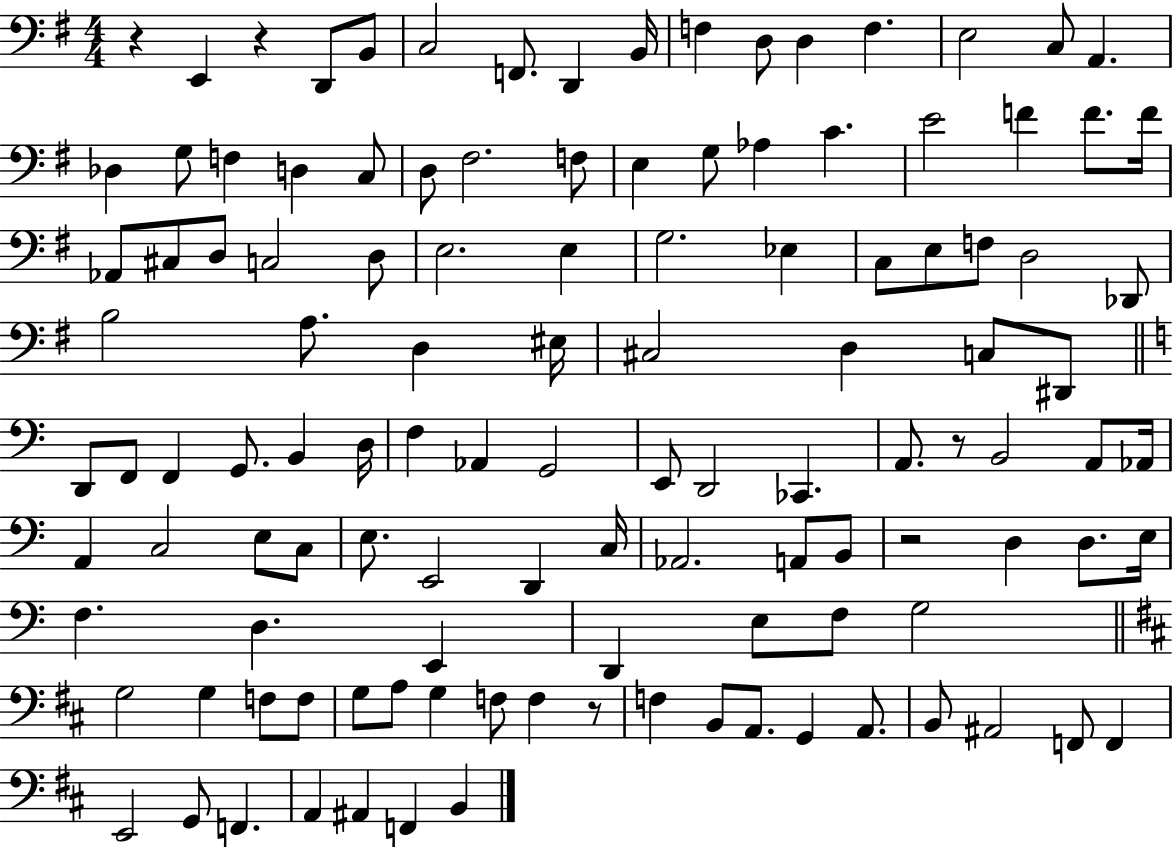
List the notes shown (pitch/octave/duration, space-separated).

R/q E2/q R/q D2/e B2/e C3/h F2/e. D2/q B2/s F3/q D3/e D3/q F3/q. E3/h C3/e A2/q. Db3/q G3/e F3/q D3/q C3/e D3/e F#3/h. F3/e E3/q G3/e Ab3/q C4/q. E4/h F4/q F4/e. F4/s Ab2/e C#3/e D3/e C3/h D3/e E3/h. E3/q G3/h. Eb3/q C3/e E3/e F3/e D3/h Db2/e B3/h A3/e. D3/q E#3/s C#3/h D3/q C3/e D#2/e D2/e F2/e F2/q G2/e. B2/q D3/s F3/q Ab2/q G2/h E2/e D2/h Cb2/q. A2/e. R/e B2/h A2/e Ab2/s A2/q C3/h E3/e C3/e E3/e. E2/h D2/q C3/s Ab2/h. A2/e B2/e R/h D3/q D3/e. E3/s F3/q. D3/q. E2/q D2/q E3/e F3/e G3/h G3/h G3/q F3/e F3/e G3/e A3/e G3/q F3/e F3/q R/e F3/q B2/e A2/e. G2/q A2/e. B2/e A#2/h F2/e F2/q E2/h G2/e F2/q. A2/q A#2/q F2/q B2/q